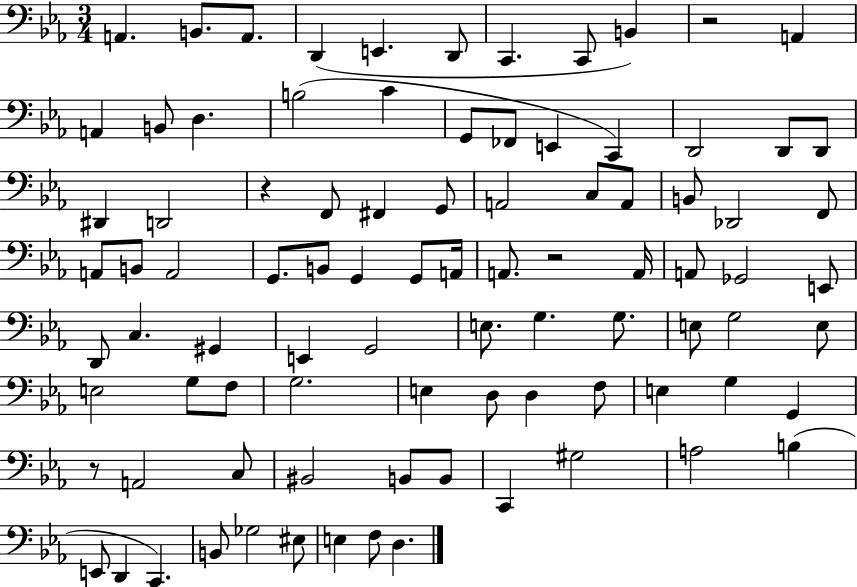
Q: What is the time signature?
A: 3/4